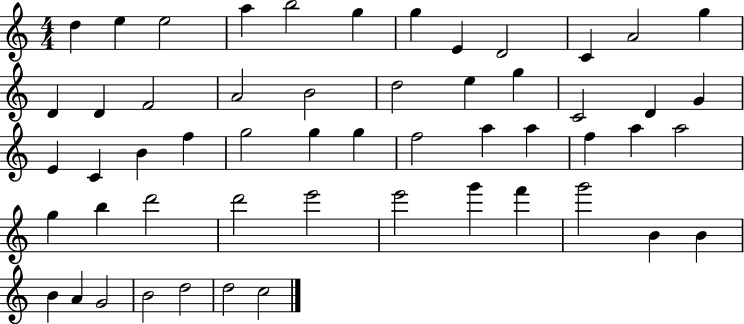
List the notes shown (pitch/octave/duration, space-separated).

D5/q E5/q E5/h A5/q B5/h G5/q G5/q E4/q D4/h C4/q A4/h G5/q D4/q D4/q F4/h A4/h B4/h D5/h E5/q G5/q C4/h D4/q G4/q E4/q C4/q B4/q F5/q G5/h G5/q G5/q F5/h A5/q A5/q F5/q A5/q A5/h G5/q B5/q D6/h D6/h E6/h E6/h G6/q F6/q G6/h B4/q B4/q B4/q A4/q G4/h B4/h D5/h D5/h C5/h